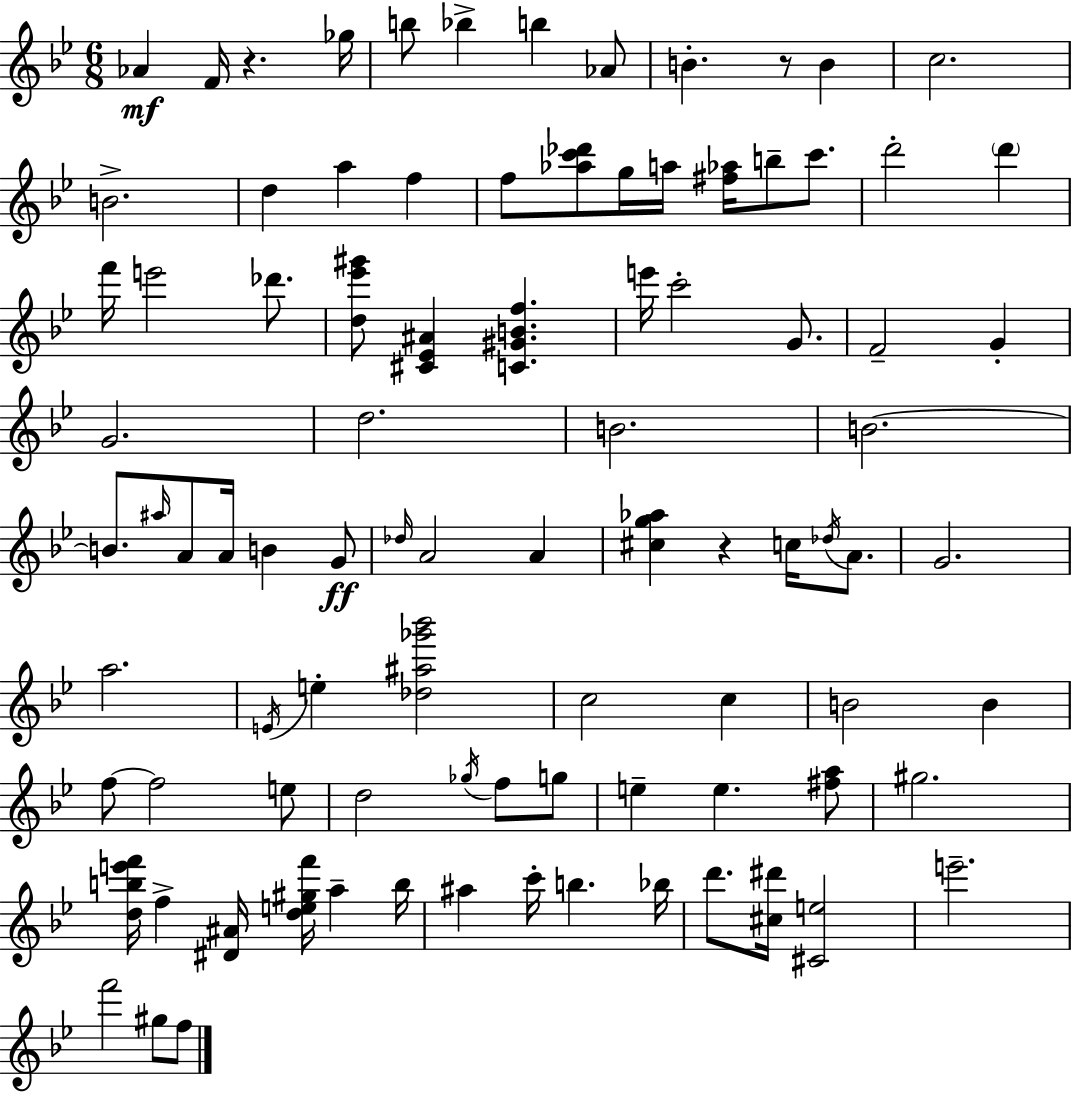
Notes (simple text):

Ab4/q F4/s R/q. Gb5/s B5/e Bb5/q B5/q Ab4/e B4/q. R/e B4/q C5/h. B4/h. D5/q A5/q F5/q F5/e [Ab5,C6,Db6]/e G5/s A5/s [F#5,Ab5]/s B5/e C6/e. D6/h D6/q F6/s E6/h Db6/e. [D5,Eb6,G#6]/e [C#4,Eb4,A#4]/q [C4,G#4,B4,F5]/q. E6/s C6/h G4/e. F4/h G4/q G4/h. D5/h. B4/h. B4/h. B4/e. {A#5/s} A4/e A4/s B4/q G4/e {Db5/s} A4/h A4/q [C#5,G5,Ab5]/q R/q C5/s {Db5/s} A4/e. G4/h. A5/h. {E4/s} E5/q [Db5,A#5,Gb6,Bb6]/h C5/h C5/q B4/h B4/q F5/e F5/h E5/e D5/h {Gb5/s} F5/e G5/e E5/q E5/q. [F#5,A5]/e G#5/h. [D5,B5,E6,F6]/s F5/q [D#4,A#4]/s [D5,E5,G#5,F6]/s A5/q B5/s A#5/q C6/s B5/q. Bb5/s D6/e. [C#5,D#6]/s [C#4,E5]/h E6/h. F6/h G#5/e F5/e